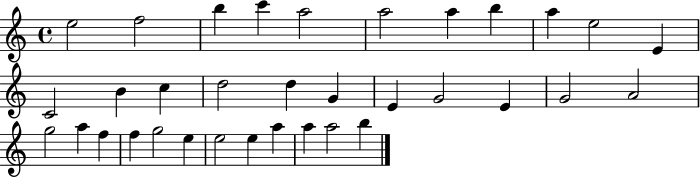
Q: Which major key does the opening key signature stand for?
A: C major